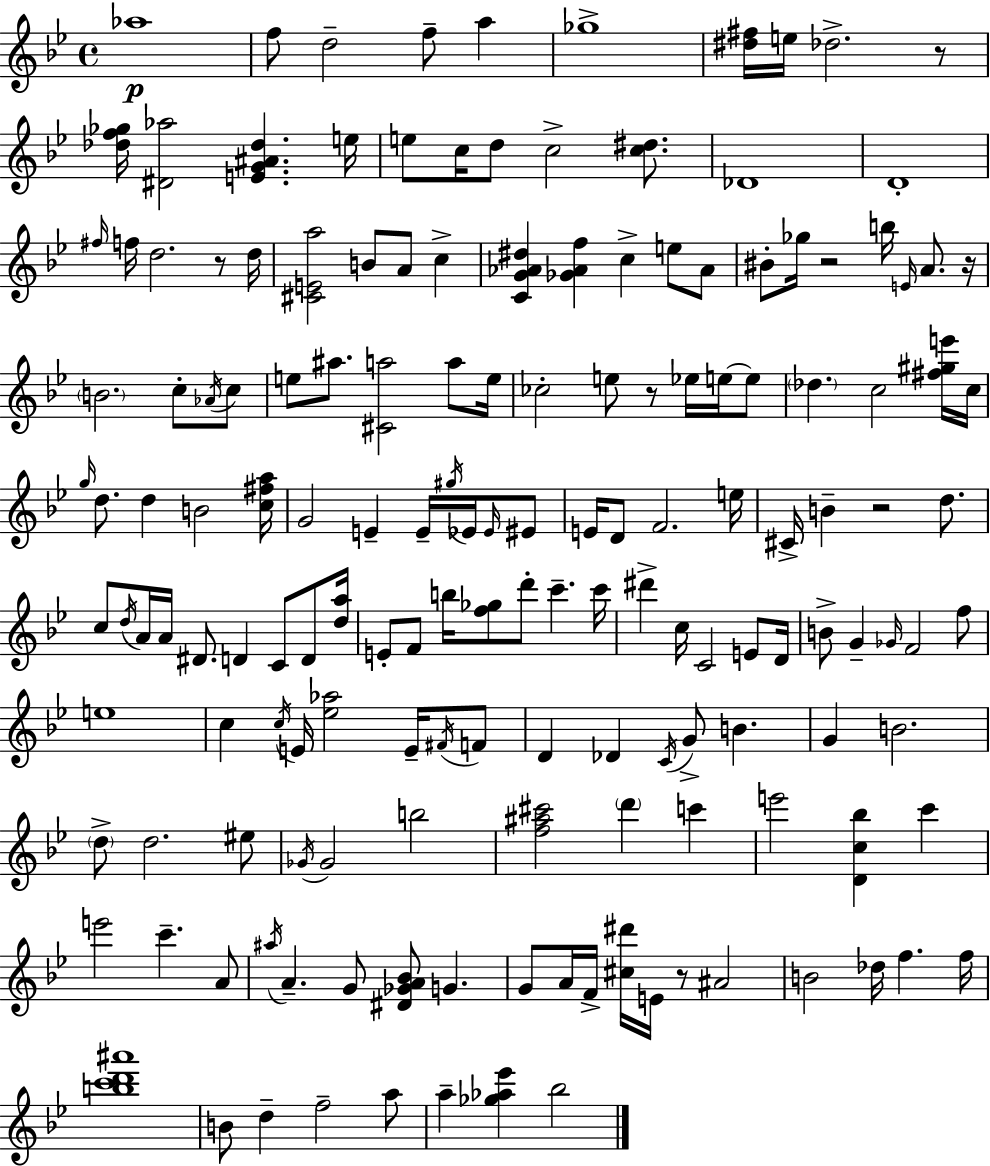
{
  \clef treble
  \time 4/4
  \defaultTimeSignature
  \key bes \major
  aes''1\p | f''8 d''2-- f''8-- a''4 | ges''1-> | <dis'' fis''>16 e''16 des''2.-> r8 | \break <des'' f'' ges''>16 <dis' aes''>2 <e' g' ais' des''>4. e''16 | e''8 c''16 d''8 c''2-> <c'' dis''>8. | des'1 | d'1-. | \break \grace { fis''16 } f''16 d''2. r8 d''16 | <cis' e' a''>2 b'8 a'8 c''4-> | <c' g' aes' dis''>4 <ges' aes' f''>4 c''4-> e''8 aes'8 | bis'8-. ges''16 r2 b''16 \grace { e'16 } a'8. r16 | \break \parenthesize b'2. c''8-. \acciaccatura { aes'16 } c''8 | e''8 ais''8. <cis' a''>2 a''8 e''16 | ces''2-. e''8 r8 ees''16 e''16~ e''8 | \parenthesize des''4. c''2 <fis'' gis'' e'''>16 c''16 | \break \grace { g''16 } d''8. d''4 b'2 <c'' fis'' a''>16 | g'2 e'4-- e'16-- \acciaccatura { gis''16 } ees'16 \grace { ees'16 } eis'8 | e'16 d'8 f'2. e''16 | cis'16-> b'4-- r2 d''8. | \break c''8 \acciaccatura { d''16 } a'16 a'16 dis'8. d'4 c'8 d'8 <d'' a''>16 | e'8-. f'8 b''16 <f'' ges''>8 d'''8-. c'''4.-- c'''16 | dis'''4-> c''16 c'2 e'8 d'16 | b'8-> g'4-- \grace { ges'16 } f'2 f''8 | \break e''1 | c''4 \acciaccatura { c''16 } e'16 <ees'' aes''>2 e'16-- \acciaccatura { fis'16 } f'8 | d'4 des'4 \acciaccatura { c'16 } g'8-> b'4. | g'4 b'2. | \break \parenthesize d''8-> d''2. eis''8 | \acciaccatura { ges'16 } ges'2 b''2 | <f'' ais'' cis'''>2 \parenthesize d'''4 c'''4 | e'''2 <d' c'' bes''>4 c'''4 | \break e'''2 c'''4.-- a'8 | \acciaccatura { ais''16 } a'4.-- g'8 <dis' ges' a' bes'>8 g'4. | g'8 a'16 f'16-> <cis'' dis'''>16 e'16 r8 ais'2 | b'2 des''16 f''4. f''16 | \break <b'' c''' d''' ais'''>1 | b'8 d''4-- f''2-- a''8 | a''4-- <ges'' aes'' ees'''>4 bes''2 | \bar "|."
}